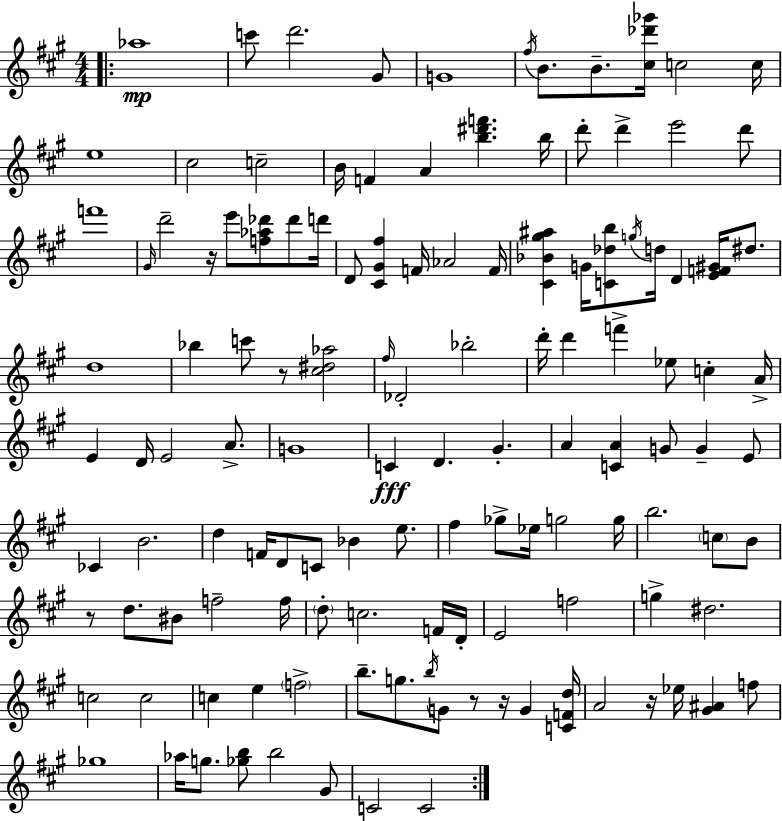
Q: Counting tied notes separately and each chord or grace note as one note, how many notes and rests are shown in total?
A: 126